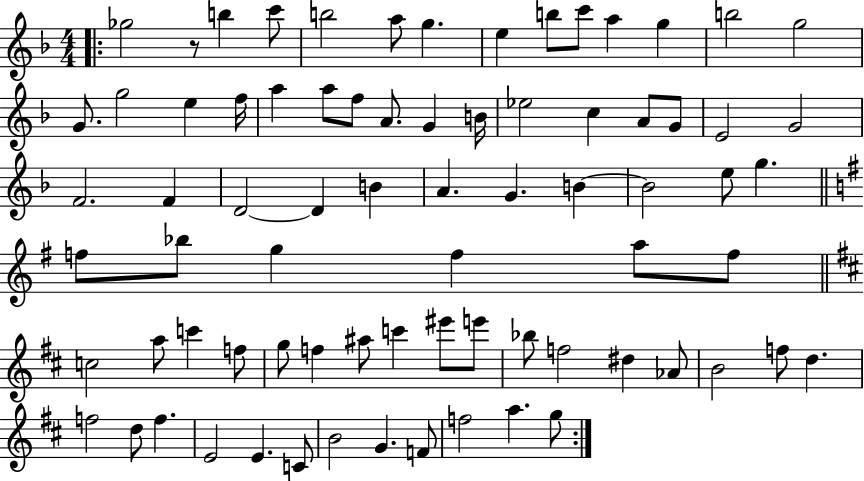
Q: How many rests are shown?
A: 1